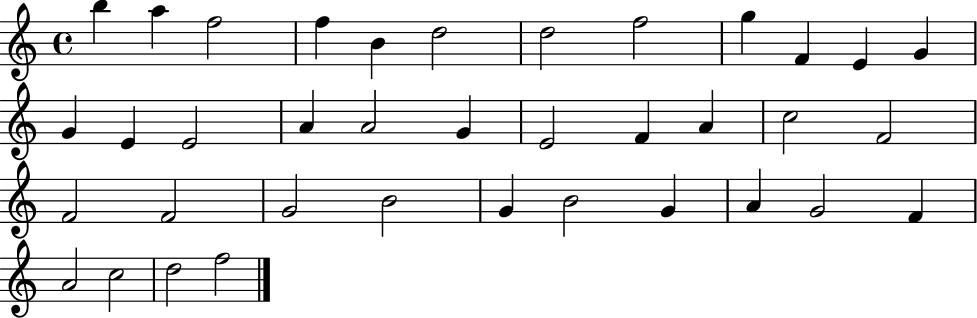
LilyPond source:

{
  \clef treble
  \time 4/4
  \defaultTimeSignature
  \key c \major
  b''4 a''4 f''2 | f''4 b'4 d''2 | d''2 f''2 | g''4 f'4 e'4 g'4 | \break g'4 e'4 e'2 | a'4 a'2 g'4 | e'2 f'4 a'4 | c''2 f'2 | \break f'2 f'2 | g'2 b'2 | g'4 b'2 g'4 | a'4 g'2 f'4 | \break a'2 c''2 | d''2 f''2 | \bar "|."
}